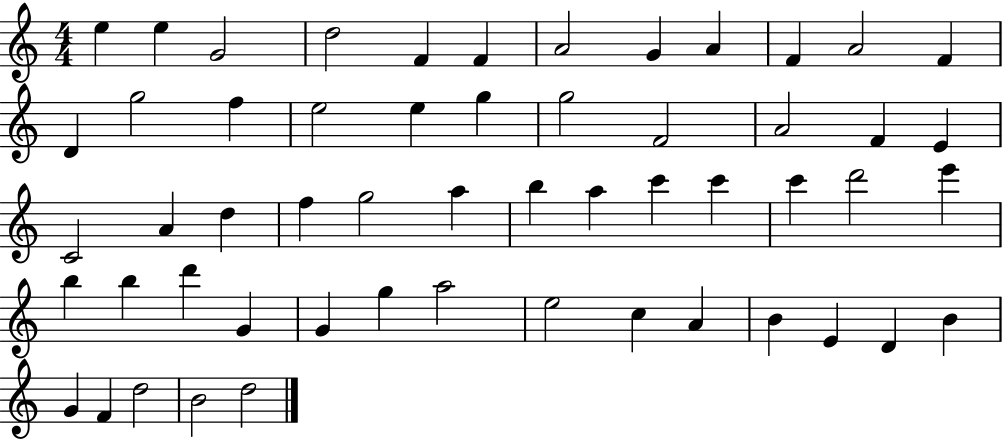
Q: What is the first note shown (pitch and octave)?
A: E5